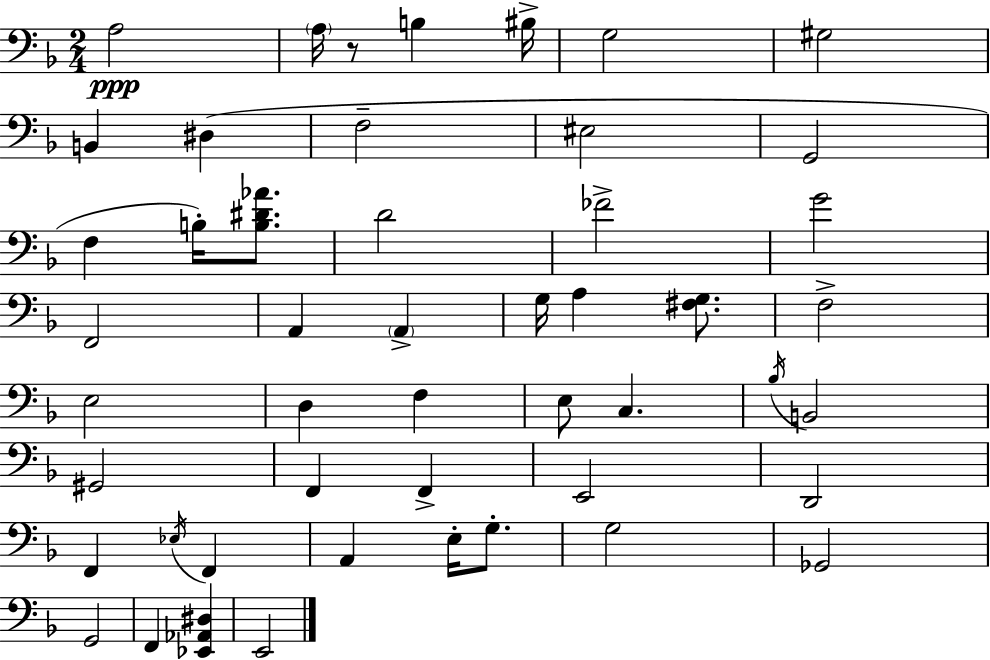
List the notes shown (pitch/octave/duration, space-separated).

A3/h A3/s R/e B3/q B#3/s G3/h G#3/h B2/q D#3/q F3/h E#3/h G2/h F3/q B3/s [B3,D#4,Ab4]/e. D4/h Fb4/h G4/h F2/h A2/q A2/q G3/s A3/q [F#3,G3]/e. F3/h E3/h D3/q F3/q E3/e C3/q. {Bb3/s} B2/h G#2/h F2/q F2/q E2/h D2/h F2/q {Eb3/s} F2/q A2/q E3/s G3/e. G3/h Gb2/h G2/h F2/q [Eb2,Ab2,D#3]/q E2/h